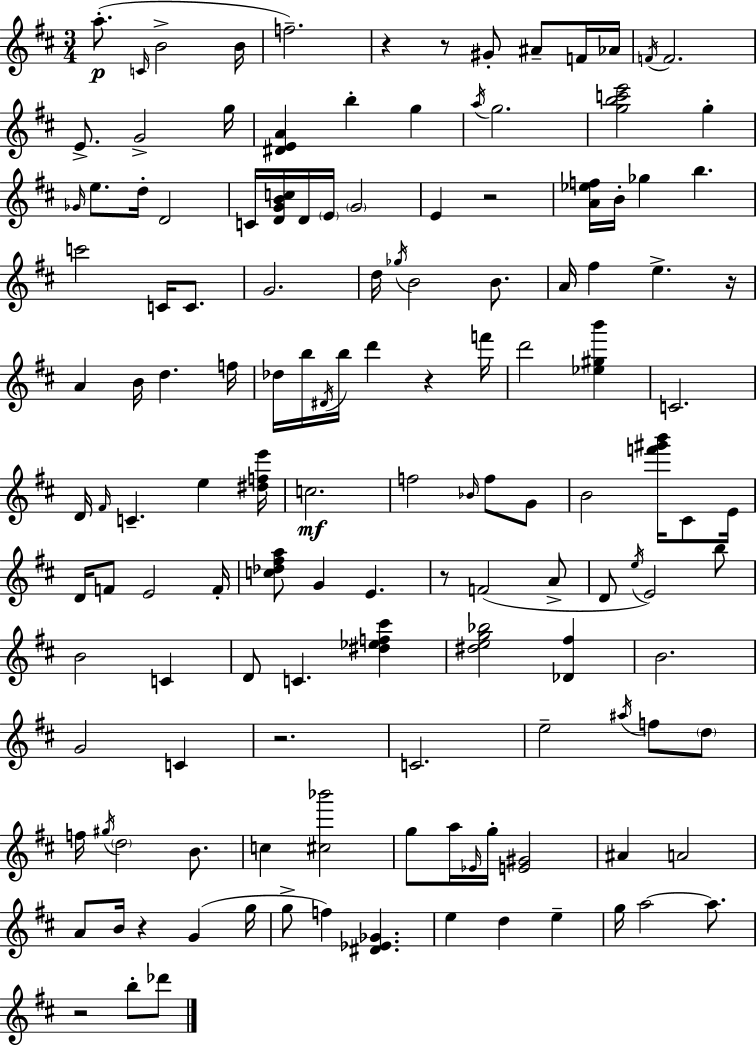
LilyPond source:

{
  \clef treble
  \numericTimeSignature
  \time 3/4
  \key d \major
  a''8.-.(\p \grace { c'16 } b'2-> b'16 | f''2.--) | r4 r8 gis'8-. ais'8-- f'16 aes'16 | \acciaccatura { f'16 } f'2. | \break e'8.-> g'2-> g''16 | <dis' e' a'>4 b''4-. g''4 | \acciaccatura { a''16 } g''2. | <g'' b'' c''' e'''>2 g''4-. | \break \grace { ges'16 } e''8. d''16-. d'2 | c'16 <d' g' b' c''>16 d'16 \parenthesize e'16 \parenthesize g'2 | e'4 r2 | <a' ees'' f''>16 b'16-. ges''4 b''4. | \break c'''2 c'16 c'8. | g'2. | d''16 \acciaccatura { ges''16 } b'2 b'8. | a'16 fis''4 e''4.-> r16 | \break a'4 b'16 d''4. f''16 | des''16 b''16 \acciaccatura { dis'16 } b''16 d'''4 r4 f'''16 | d'''2 <ees'' gis'' b'''>4 | c'2. | \break d'16 \grace { fis'16 } c'4.-- e''4 <dis'' f'' e'''>16 | c''2.\mf | f''2 \grace { bes'16 } f''8 g'8 | b'2 <f''' gis''' b'''>16 cis'8 e'16 | \break d'16 f'8 e'2 f'16-. | <c'' des'' fis'' a''>8 g'4 e'4. | r8 f'2( a'8-> | d'8 \acciaccatura { e''16 } e'2) b''8 | \break b'2 c'4 | d'8 c'4. <dis'' ees'' f'' cis'''>4 | <dis'' e'' g'' bes''>2 <des' fis''>4 | b'2. | \break g'2 c'4 | r2. | c'2. | e''2-- \acciaccatura { ais''16 } f''8 \parenthesize d''8 | \break f''16 \acciaccatura { gis''16 } \parenthesize d''2 b'8. | c''4 <cis'' bes'''>2 | g''8 a''16 \grace { ees'16 } g''16-. <e' gis'>2 | ais'4 a'2 | \break a'8 b'16 r4 g'4( g''16 | g''8-> f''4) <dis' ees' ges'>4. | e''4 d''4 e''4-- | g''16 a''2~ a''8. | \break r2 b''8-. des'''8 | \bar "|."
}